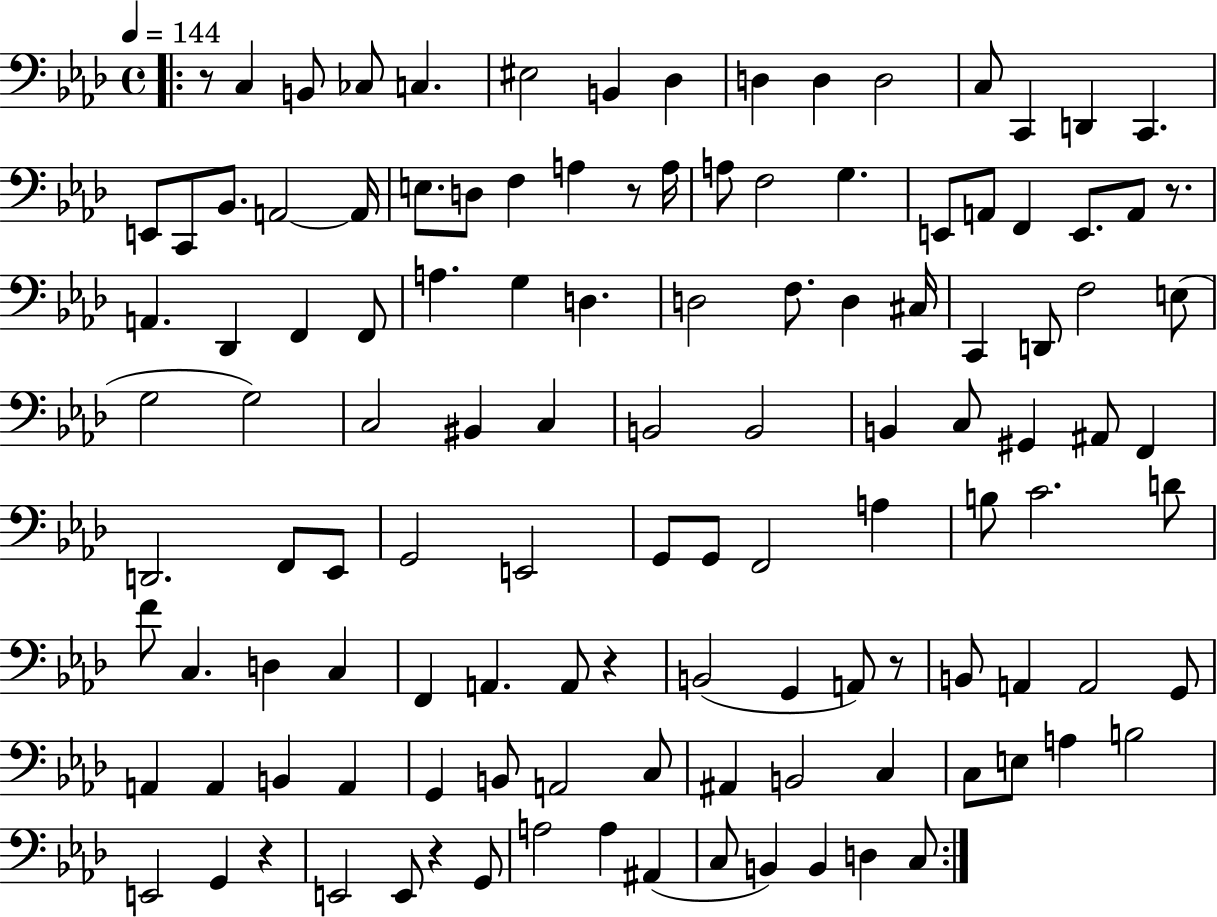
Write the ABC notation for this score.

X:1
T:
M:C
L:1/8
Q:1/4=144
K:Ab clef=bass
|: z C,2 =B,, _C, =C,3 | ^E,4 =B,,2 D,2 | =D,2 =D,2 =D,4 | C, C,,2 =D,,2 C,,3 |
=E,, C,, B,,3/2 =A,,4- =A,,/2 | =E,3/2 =D, F,2 =A,2 z =A,/2 | =A, F,4 G,3 | =E,, =A,, F,,2 =E,,3/2 =A,, z3/2 |
=A,,3 D,,2 F,,2 F,, | =A,3 G,2 =D,3 | =D,4 F,3/2 =D,2 ^C,/2 | C,,2 =D,, F,4 (=E, |
G,4 G,4) | C,4 ^B,,2 C,2 | =B,,4 =B,,4 | =B,,2 C, ^G,,2 ^A,, F,,2 |
=D,,6 F,, E,, | G,,4 =E,,4 | G,, G,, F,,4 =A,2 | =B, C6 =D |
F C,3 =D,2 C,2 | F,,2 =A,,3 =A,, z2 | (=B,,4 G,,2 =A,,) z | =B,, =A,,2 =A,,4 G,, |
=A,,2 =A,,2 =B,,2 =A,,2 | G,,2 =B,, =A,,4 C, | ^A,,2 =B,,4 C,2 | C, =E, =A,2 =B,4 |
=E,,4 G,,2 z2 | =E,,4 =E,, z2 G,, | =A,4 =A,2 (^A,,2 | C, =B,,2) =B,,2 =D,2 C, :|